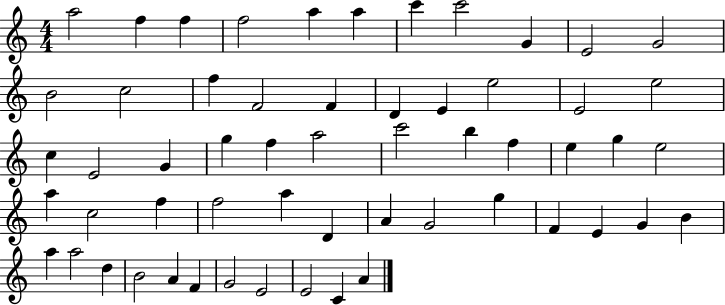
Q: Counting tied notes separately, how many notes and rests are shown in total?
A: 57